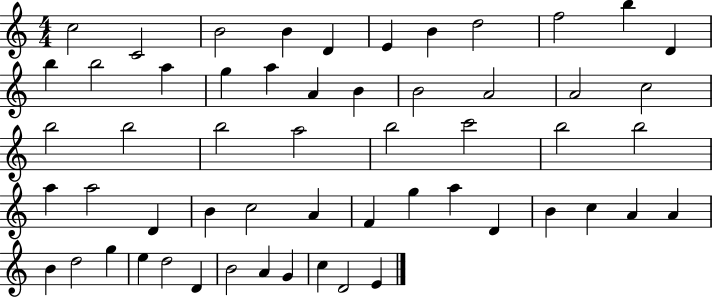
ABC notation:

X:1
T:
M:4/4
L:1/8
K:C
c4 C4 | B4 B2 D2 | E2 B2 d4 | f4 b2 D2 |
b2 b4 a2 | g2 a2 A2 B2 | B4 A4 | A4 c4 |
b4 b4 | b4 a4 | b4 c'4 | b4 b4 |
a2 a4 D2 | B2 c4 A2 | F2 g2 a2 D2 | B2 c2 A2 A2 |
B2 d4 g2 | e2 d4 D2 | B4 A2 G2 | c2 D4 E2 |]